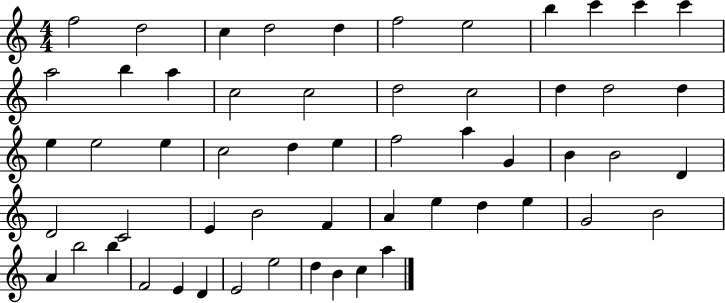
{
  \clef treble
  \numericTimeSignature
  \time 4/4
  \key c \major
  f''2 d''2 | c''4 d''2 d''4 | f''2 e''2 | b''4 c'''4 c'''4 c'''4 | \break a''2 b''4 a''4 | c''2 c''2 | d''2 c''2 | d''4 d''2 d''4 | \break e''4 e''2 e''4 | c''2 d''4 e''4 | f''2 a''4 g'4 | b'4 b'2 d'4 | \break d'2 c'2 | e'4 b'2 f'4 | a'4 e''4 d''4 e''4 | g'2 b'2 | \break a'4 b''2 b''4 | f'2 e'4 d'4 | e'2 e''2 | d''4 b'4 c''4 a''4 | \break \bar "|."
}